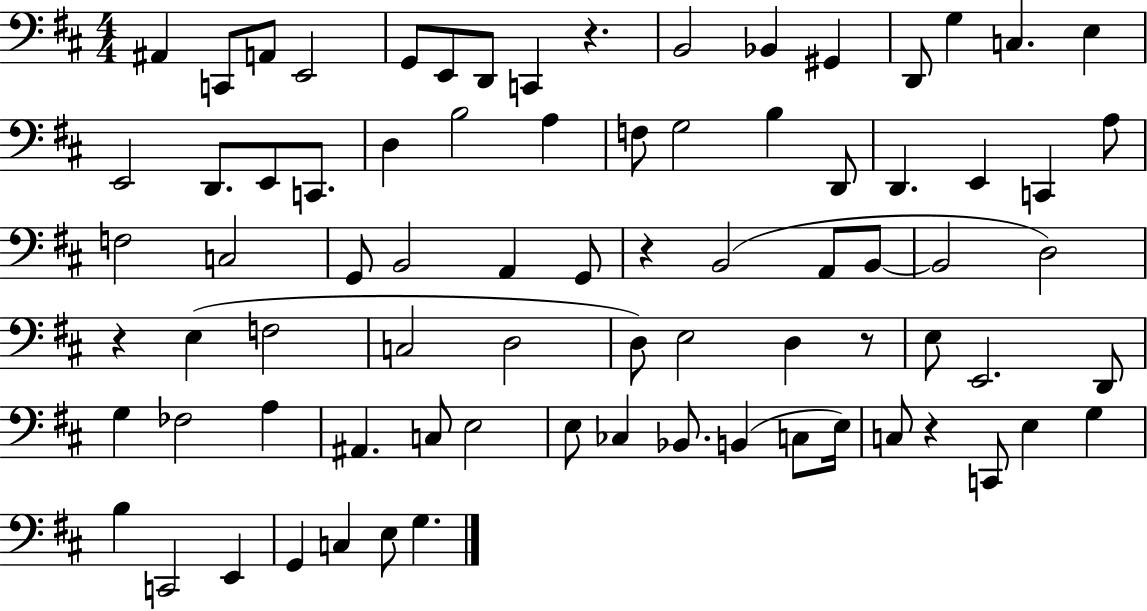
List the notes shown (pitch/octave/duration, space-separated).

A#2/q C2/e A2/e E2/h G2/e E2/e D2/e C2/q R/q. B2/h Bb2/q G#2/q D2/e G3/q C3/q. E3/q E2/h D2/e. E2/e C2/e. D3/q B3/h A3/q F3/e G3/h B3/q D2/e D2/q. E2/q C2/q A3/e F3/h C3/h G2/e B2/h A2/q G2/e R/q B2/h A2/e B2/e B2/h D3/h R/q E3/q F3/h C3/h D3/h D3/e E3/h D3/q R/e E3/e E2/h. D2/e G3/q Fb3/h A3/q A#2/q. C3/e E3/h E3/e Cb3/q Bb2/e. B2/q C3/e E3/s C3/e R/q C2/e E3/q G3/q B3/q C2/h E2/q G2/q C3/q E3/e G3/q.